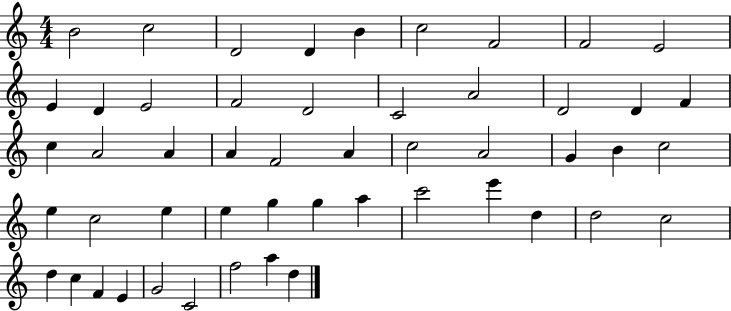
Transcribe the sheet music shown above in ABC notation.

X:1
T:
M:4/4
L:1/8
K:C
B4 c4 | D4 D2 B2 | c4 F4 | F4 E4 |
E2 D2 E4 | F4 D4 | C4 A4 | D4 D2 F2 |
c2 A4 A2 | A2 F4 A2 | c4 A4 | G2 B2 c4 |
e2 c4 e2 | e2 g2 g2 a2 | c'4 e'2 d2 | d4 c4 |
d2 c2 F2 E2 | G4 C4 | f4 a2 d2 |]